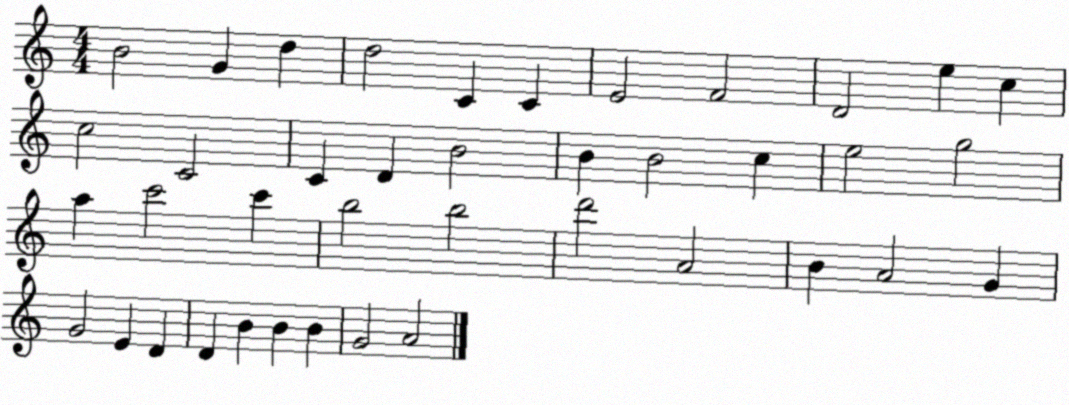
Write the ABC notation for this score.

X:1
T:
M:4/4
L:1/8
K:C
B4 G2 d2 | d4 C2 C2 | E4 F4 | D4 e2 c2 |
c4 C4 | C2 D2 B4 | B2 B4 c2 | e4 g4 |
a2 c'4 c'2 | b4 b4 | d'4 A4 | B2 A4 G2 |
G4 E2 D2 | D2 B2 B2 B2 | G4 A4 |]